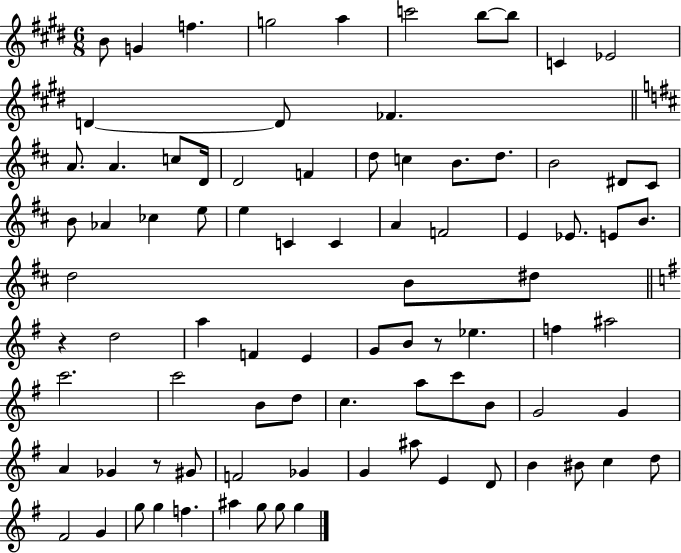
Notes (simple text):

B4/e G4/q F5/q. G5/h A5/q C6/h B5/e B5/e C4/q Eb4/h D4/q D4/e Fb4/q. A4/e. A4/q. C5/e D4/s D4/h F4/q D5/e C5/q B4/e. D5/e. B4/h D#4/e C#4/e B4/e Ab4/q Cb5/q E5/e E5/q C4/q C4/q A4/q F4/h E4/q Eb4/e. E4/e B4/e. D5/h B4/e D#5/e R/q D5/h A5/q F4/q E4/q G4/e B4/e R/e Eb5/q. F5/q A#5/h C6/h. C6/h B4/e D5/e C5/q. A5/e C6/e B4/e G4/h G4/q A4/q Gb4/q R/e G#4/e F4/h Gb4/q G4/q A#5/e E4/q D4/e B4/q B#4/e C5/q D5/e F#4/h G4/q G5/e G5/q F5/q. A#5/q G5/e G5/e G5/q